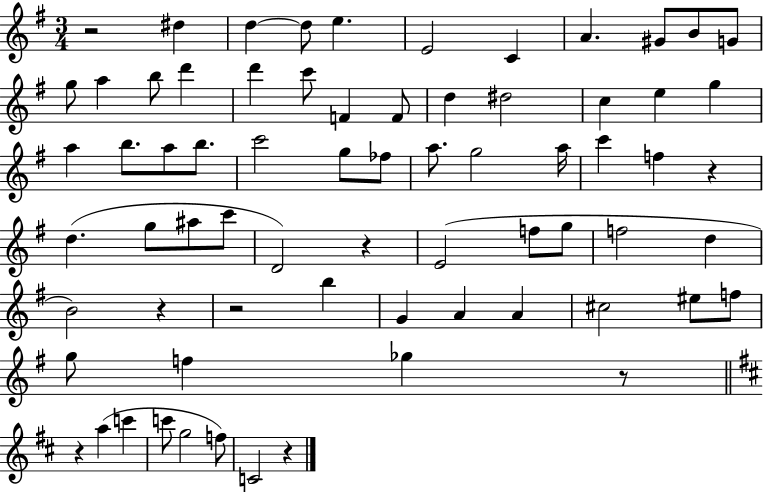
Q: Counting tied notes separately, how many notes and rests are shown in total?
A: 70